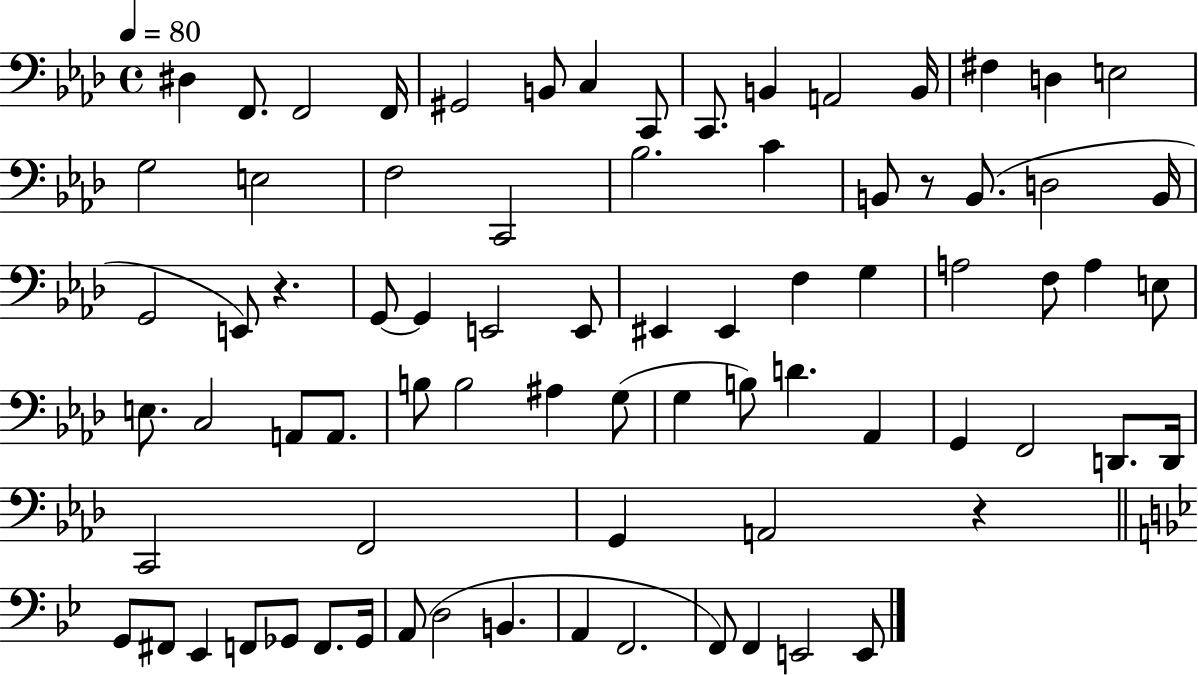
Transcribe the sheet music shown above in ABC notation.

X:1
T:
M:C
L:1/8
Q:1/4=80
K:Ab clef=bass
^D,2 F,,3/2 F,,4 F,,/2 | ^G,,4 =B,, C,2 C,, | C,,3/2 =B,,2 =A,,4 =B,,/2 | ^F,2 =D,2 =E,4 |
G,4 =E,4 | F,4 C,,4 | B,6 C2 | =B,, z (=B,,3/2 =D,4 =B,,/2 |
G,,4 =E,,) z3 | G,,- G,,2 =E,,4 =E,, | ^E,,2 ^E,,2 F,2 G,2 | =A,4 F, =A,2 =E, |
=E,3/2 C,4 =A,, =A,,3/2 | =B, =B,4 ^A,2 (G, | G,2 =B,) =D3 A,,2 | G,,2 F,,4 =D,,3/2 =D,,/2 |
C,,4 F,,4 | G,,2 =A,,4 z2 ||
K:Bb clef=bass
G,, ^F,, E,,2 =F,, _G,, =F,,3/2 _G,,/2 | (A,, D,4 =B,,3 | A,,2 F,,6 | F,,) F,,2 =E,,4 =E,, |]